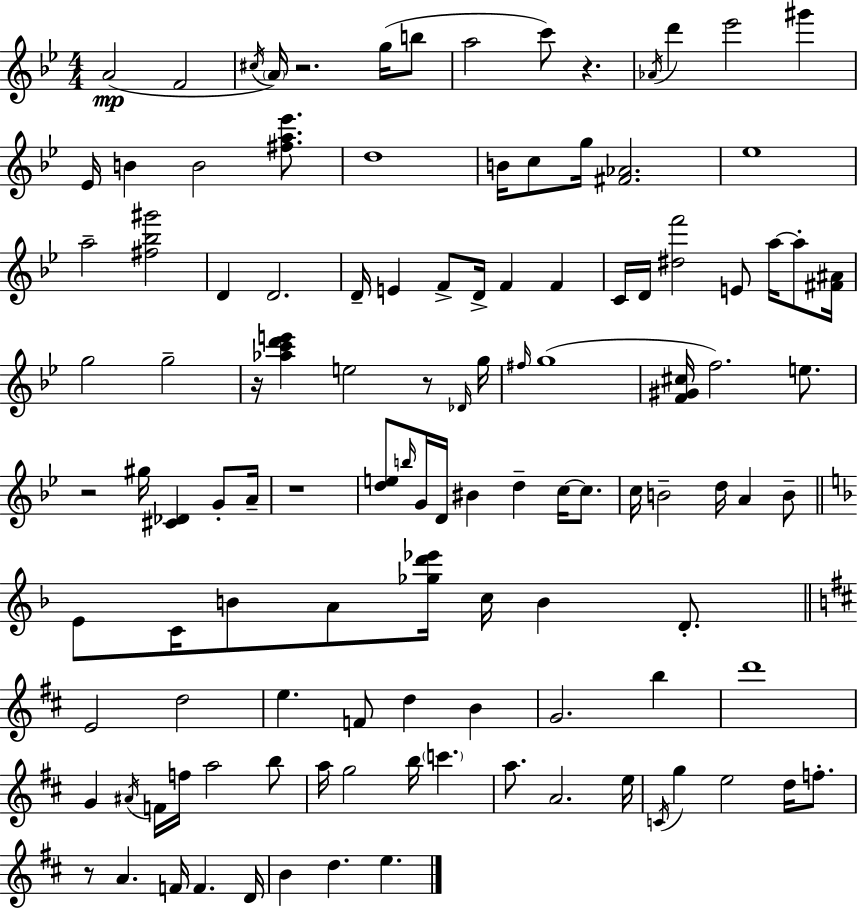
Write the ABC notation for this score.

X:1
T:
M:4/4
L:1/8
K:Bb
(!mp!A4 F4 | {/^c/2} A/2) z6 (g/2 =b | a4 c') z3 | {/_A/2} d'2 e'4 ^g'2 |
E/2 =B2 =B4 [^fae']3/2 | d8 | =B/2 c g/2 [^F_A]6 | e8 |
!tenuto!a4 [^fb^g']4 | D2 D6 | !tenuto!D/2 =E2 !accent!F !accent!D/2 F2 F2 | C/2 D/2 [^df']4 =E a/2- .a [^F^A]/2 |
g4 !tenuto!g4 | z/2 [_ac'd'=e']2 =e4 z {_D/2} g/2 | {^f/2} (g8 | [F^G^c]/2 f6) =e3/2 |
z4 ^g/2 [^C_D]2 .=G !tenuto!A/2 | z8 | [d=e] {=b/2} G/2 D/2 ^B2 !tenuto!d2 c/2- c3/2 | c/2 !tenuto!=B4 d/2 A2 !tenuto!=B ||
K:F
E C/2 =B A [_gd'_e']/2 c/2 =B2 .D3/2 ||
K:Bm
E4 d4 | e3 =F d2 B2 | G6 b2 | d'8 |
G2 {/^A/2} =F/2 =f/2 =a4 b | a/2 g4 b/2 =c'3 | a3/2 A6 e/2 | {/=C/2} g2 e4 d/2 .=f3/2 |
z A3 =F/2 =F3 D/2 | B2 d3 e3 |]